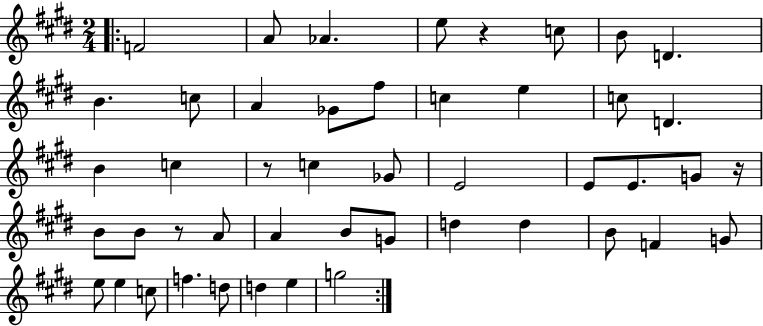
{
  \clef treble
  \numericTimeSignature
  \time 2/4
  \key e \major
  \repeat volta 2 { \bar ".|:" f'2 | a'8 aes'4. | e''8 r4 c''8 | b'8 d'4. | \break b'4. c''8 | a'4 ges'8 fis''8 | c''4 e''4 | c''8 d'4. | \break b'4 c''4 | r8 c''4 ges'8 | e'2 | e'8 e'8. g'8 r16 | \break b'8 b'8 r8 a'8 | a'4 b'8 g'8 | d''4 d''4 | b'8 f'4 g'8 | \break e''8 e''4 c''8 | f''4. d''8 | d''4 e''4 | g''2 | \break }
}